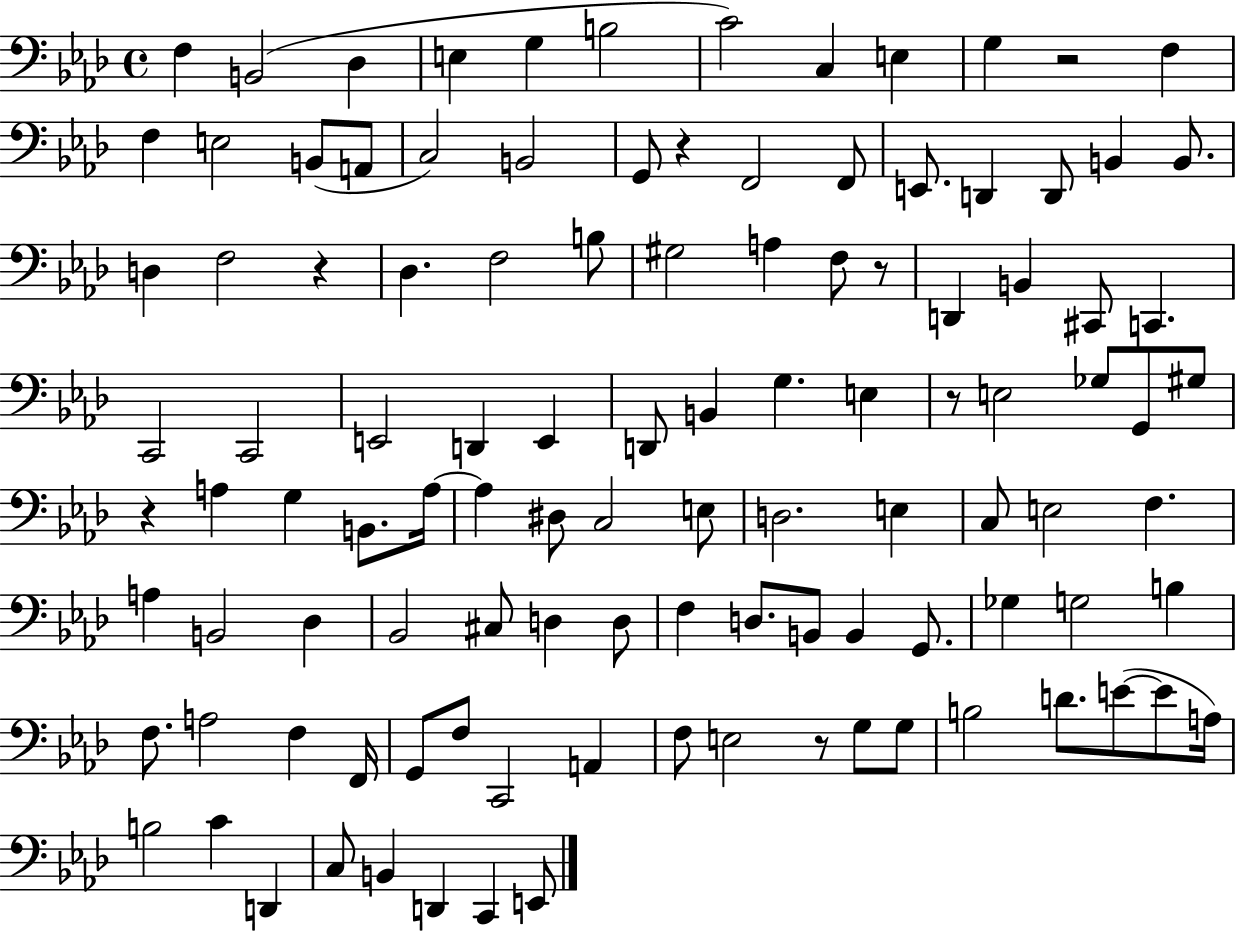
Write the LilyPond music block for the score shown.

{
  \clef bass
  \time 4/4
  \defaultTimeSignature
  \key aes \major
  f4 b,2( des4 | e4 g4 b2 | c'2) c4 e4 | g4 r2 f4 | \break f4 e2 b,8( a,8 | c2) b,2 | g,8 r4 f,2 f,8 | e,8. d,4 d,8 b,4 b,8. | \break d4 f2 r4 | des4. f2 b8 | gis2 a4 f8 r8 | d,4 b,4 cis,8 c,4. | \break c,2 c,2 | e,2 d,4 e,4 | d,8 b,4 g4. e4 | r8 e2 ges8 g,8 gis8 | \break r4 a4 g4 b,8. a16~ | a4 dis8 c2 e8 | d2. e4 | c8 e2 f4. | \break a4 b,2 des4 | bes,2 cis8 d4 d8 | f4 d8. b,8 b,4 g,8. | ges4 g2 b4 | \break f8. a2 f4 f,16 | g,8 f8 c,2 a,4 | f8 e2 r8 g8 g8 | b2 d'8. e'8~( e'8 a16) | \break b2 c'4 d,4 | c8 b,4 d,4 c,4 e,8 | \bar "|."
}